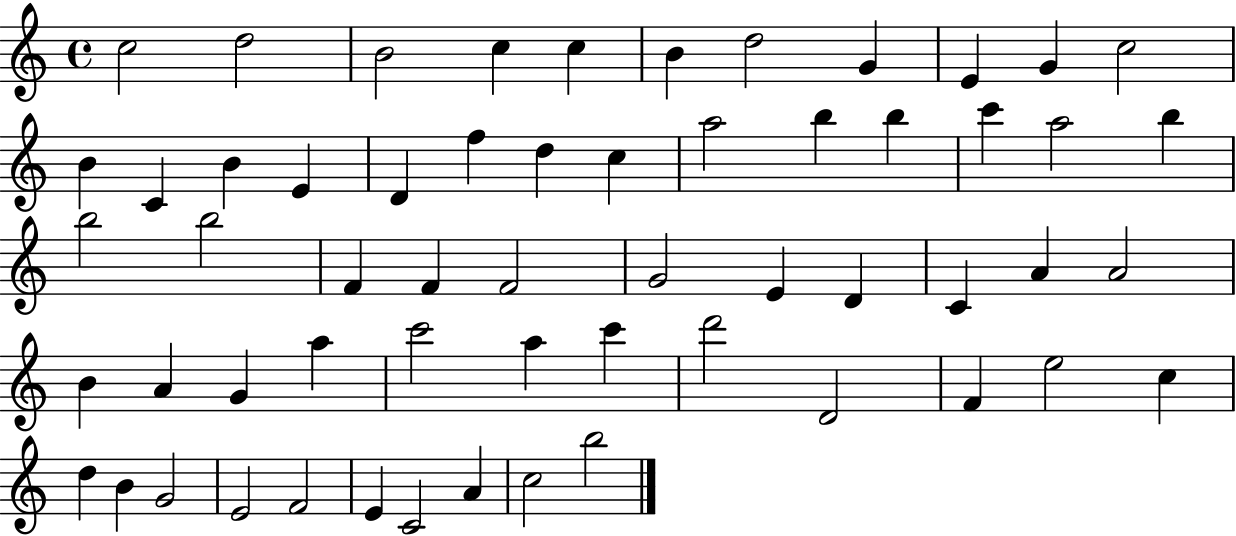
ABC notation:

X:1
T:
M:C
L:1/8
K:C
c4 d4 | B4 c2 c2 | B2 d4 G2 | E2 G2 c4 |
B2 C2 B2 E2 | D2 f2 d2 c2 | a4 b2 b2 | c'2 a4 b2 |
b4 b4 | F2 F2 F4 | G4 E2 D2 | C2 A2 A4 |
B2 A2 G2 a2 | c'4 a2 c'2 | d'4 D4 | F2 e4 c2 |
d2 B2 G4 | E4 F4 | E2 C4 A2 | c4 b4 |]